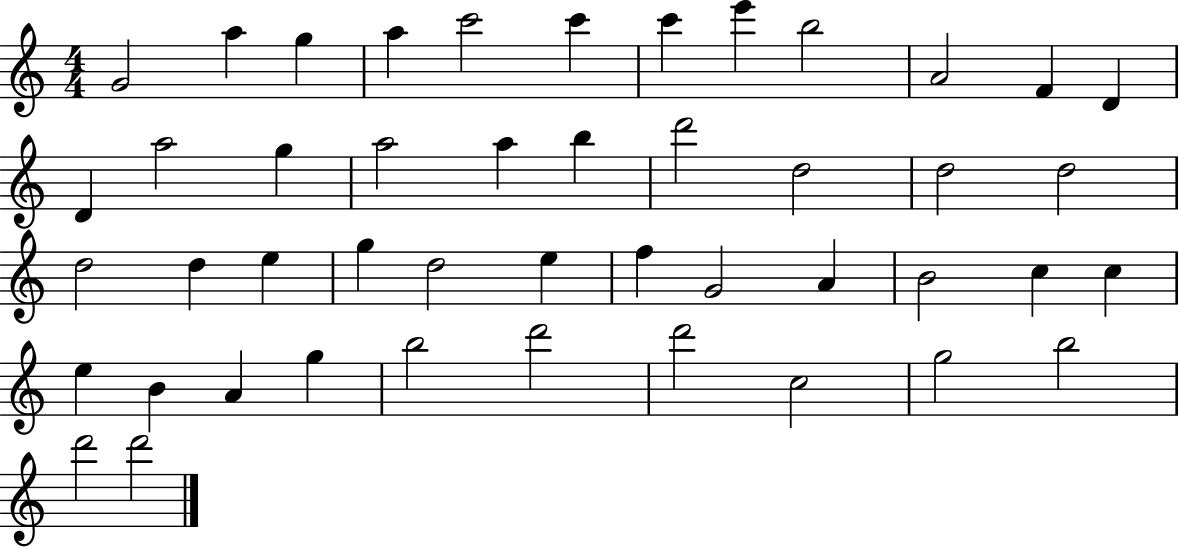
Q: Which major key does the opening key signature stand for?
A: C major